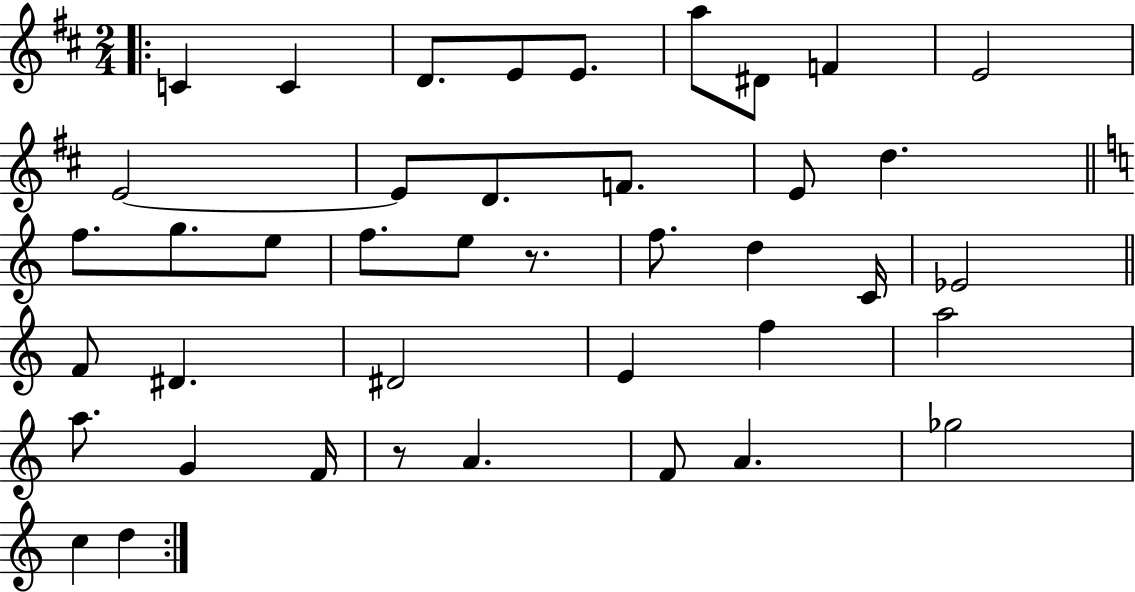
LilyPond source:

{
  \clef treble
  \numericTimeSignature
  \time 2/4
  \key d \major
  \repeat volta 2 { \bar ".|:" c'4 c'4 | d'8. e'8 e'8. | a''8 dis'8 f'4 | e'2 | \break e'2~ | e'8 d'8. f'8. | e'8 d''4. | \bar "||" \break \key c \major f''8. g''8. e''8 | f''8. e''8 r8. | f''8. d''4 c'16 | ees'2 | \break \bar "||" \break \key c \major f'8 dis'4. | dis'2 | e'4 f''4 | a''2 | \break a''8. g'4 f'16 | r8 a'4. | f'8 a'4. | ges''2 | \break c''4 d''4 | }
}